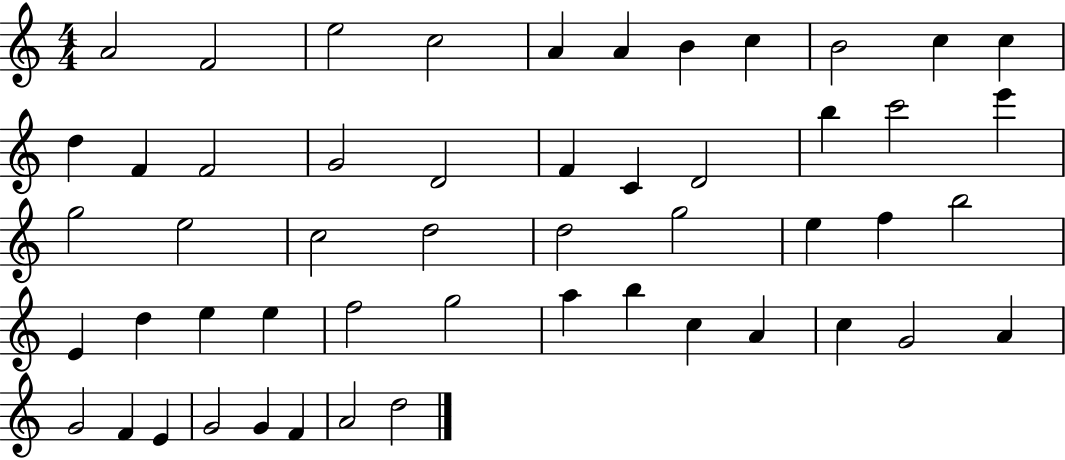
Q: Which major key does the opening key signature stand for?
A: C major